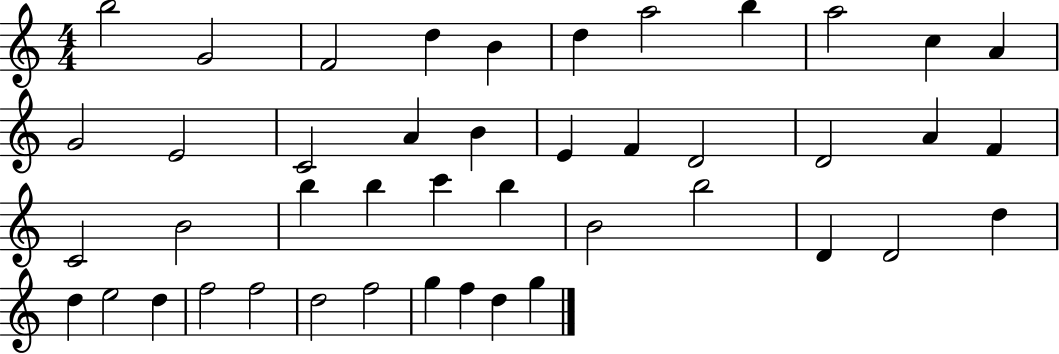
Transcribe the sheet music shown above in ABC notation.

X:1
T:
M:4/4
L:1/8
K:C
b4 G4 | F4 d2 B2 | d2 a4 b2 | a4 c2 A2 |
G4 E4 | C4 A2 B2 | E2 F2 D4 | D4 A2 F2 |
C4 B4 | b2 b2 c'2 b2 | B4 b4 | D2 D4 d2 |
d2 e4 d2 | f4 f4 | d4 f4 | g2 f2 d2 g2 |]